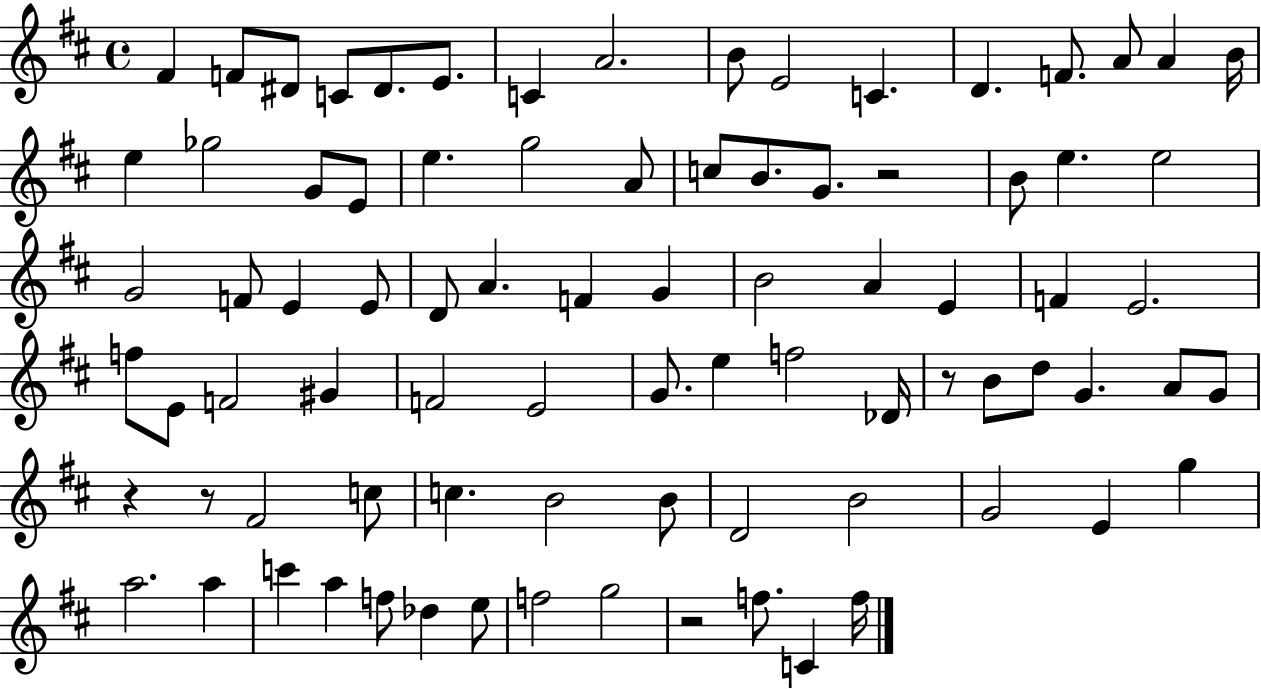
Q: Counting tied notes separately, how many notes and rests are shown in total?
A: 84